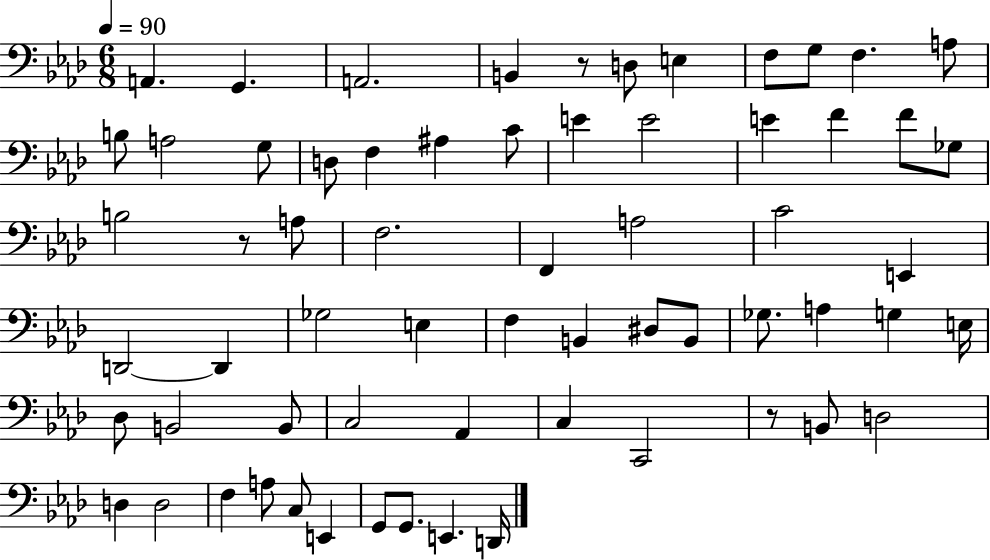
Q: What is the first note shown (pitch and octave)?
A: A2